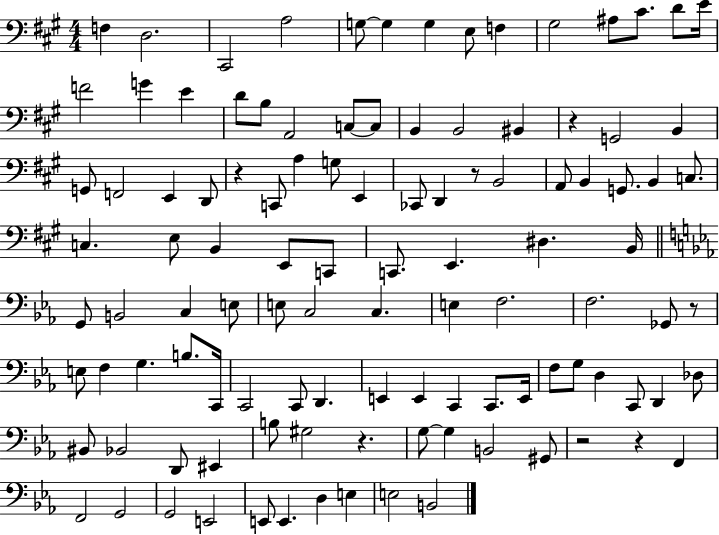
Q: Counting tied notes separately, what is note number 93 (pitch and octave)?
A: F2